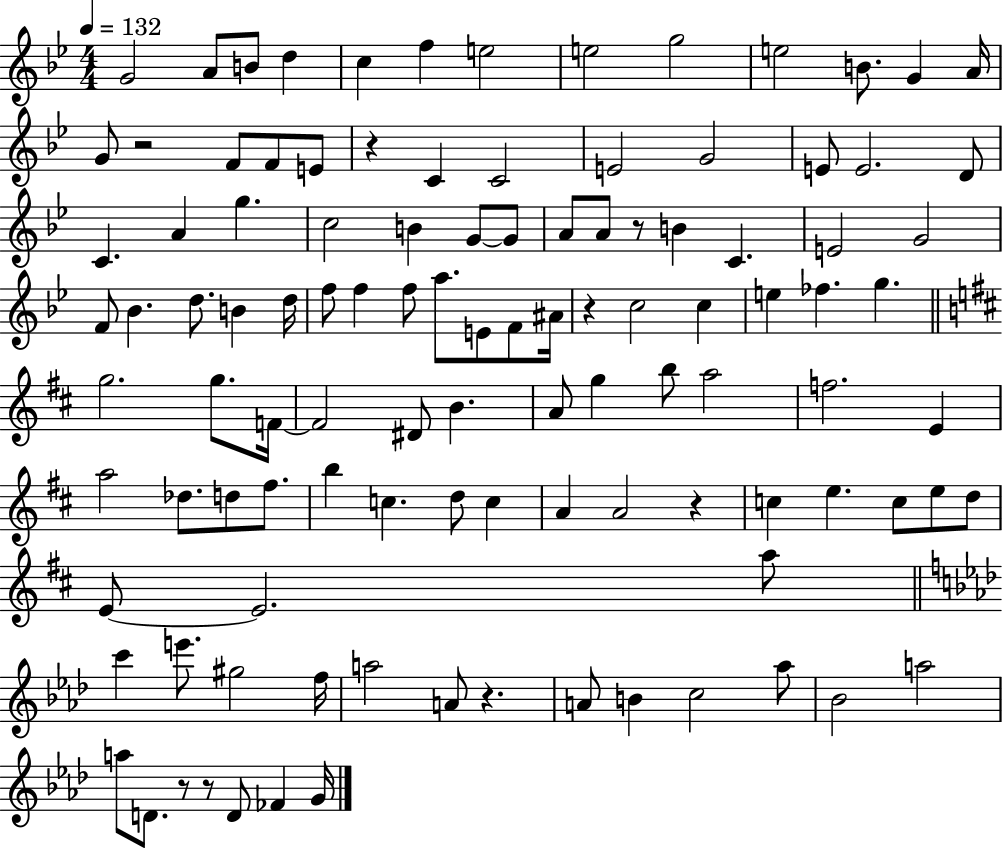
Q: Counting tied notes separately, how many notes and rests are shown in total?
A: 109